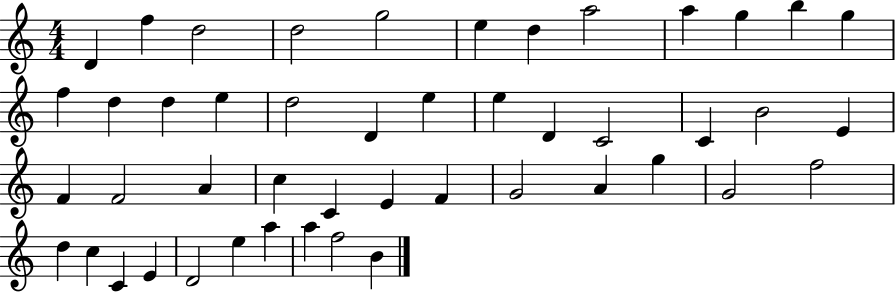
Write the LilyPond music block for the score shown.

{
  \clef treble
  \numericTimeSignature
  \time 4/4
  \key c \major
  d'4 f''4 d''2 | d''2 g''2 | e''4 d''4 a''2 | a''4 g''4 b''4 g''4 | \break f''4 d''4 d''4 e''4 | d''2 d'4 e''4 | e''4 d'4 c'2 | c'4 b'2 e'4 | \break f'4 f'2 a'4 | c''4 c'4 e'4 f'4 | g'2 a'4 g''4 | g'2 f''2 | \break d''4 c''4 c'4 e'4 | d'2 e''4 a''4 | a''4 f''2 b'4 | \bar "|."
}